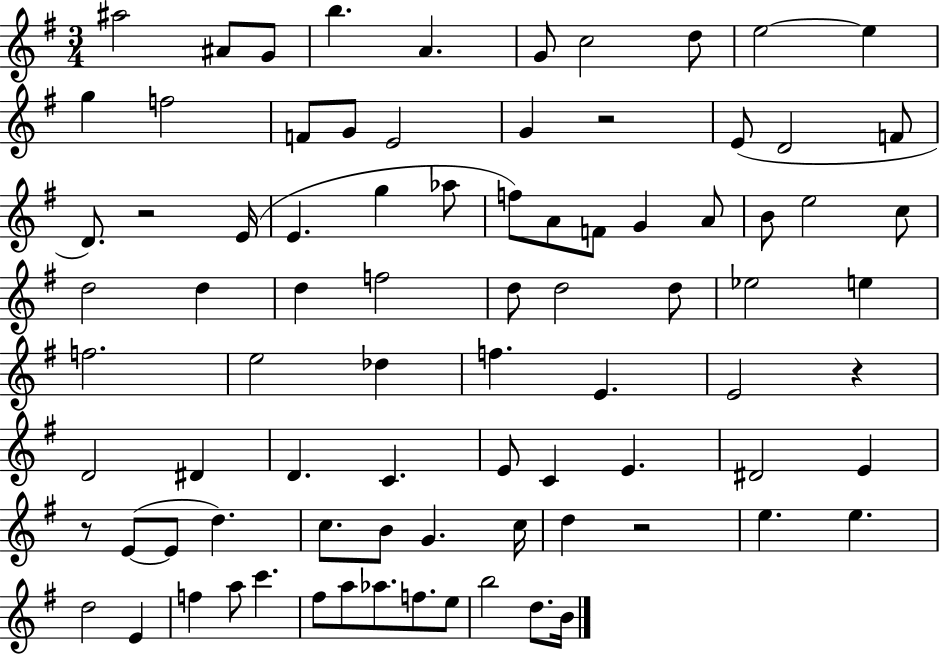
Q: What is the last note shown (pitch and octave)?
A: B4